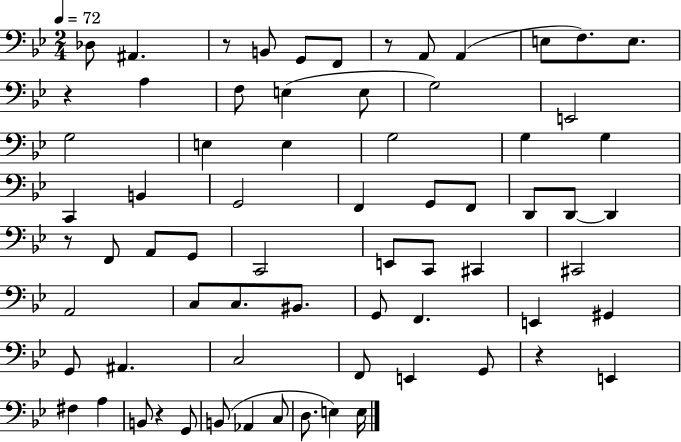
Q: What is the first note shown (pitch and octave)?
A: Db3